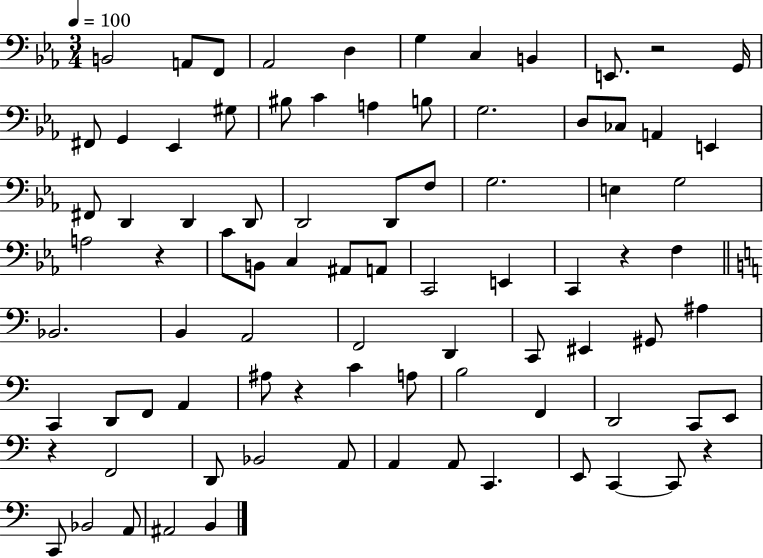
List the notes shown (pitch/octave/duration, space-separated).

B2/h A2/e F2/e Ab2/h D3/q G3/q C3/q B2/q E2/e. R/h G2/s F#2/e G2/q Eb2/q G#3/e B#3/e C4/q A3/q B3/e G3/h. D3/e Cb3/e A2/q E2/q F#2/e D2/q D2/q D2/e D2/h D2/e F3/e G3/h. E3/q G3/h A3/h R/q C4/e B2/e C3/q A#2/e A2/e C2/h E2/q C2/q R/q F3/q Bb2/h. B2/q A2/h F2/h D2/q C2/e E#2/q G#2/e A#3/q C2/q D2/e F2/e A2/q A#3/e R/q C4/q A3/e B3/h F2/q D2/h C2/e E2/e R/q F2/h D2/e Bb2/h A2/e A2/q A2/e C2/q. E2/e C2/q C2/e R/q C2/e Bb2/h A2/e A#2/h B2/q